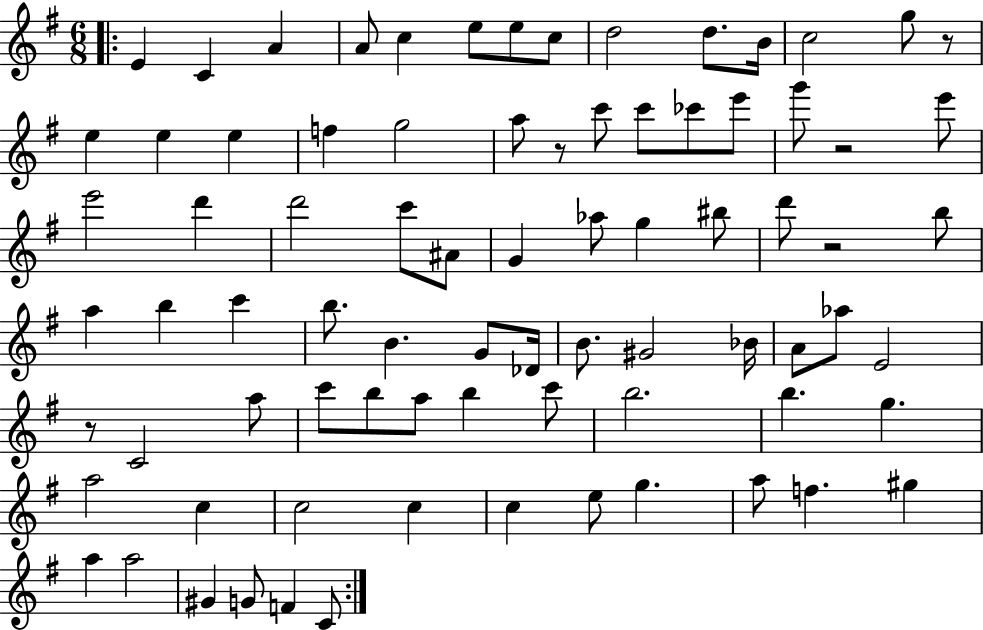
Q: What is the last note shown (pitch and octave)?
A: C4